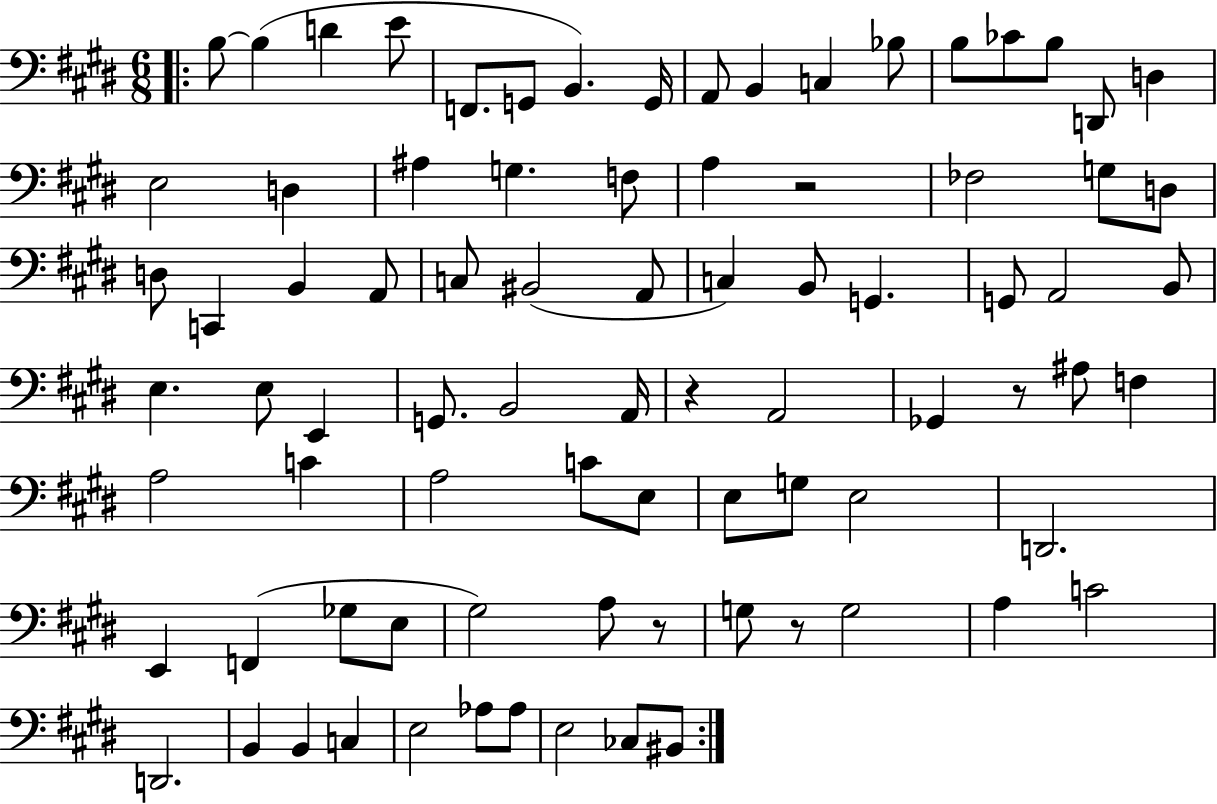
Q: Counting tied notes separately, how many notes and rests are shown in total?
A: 83